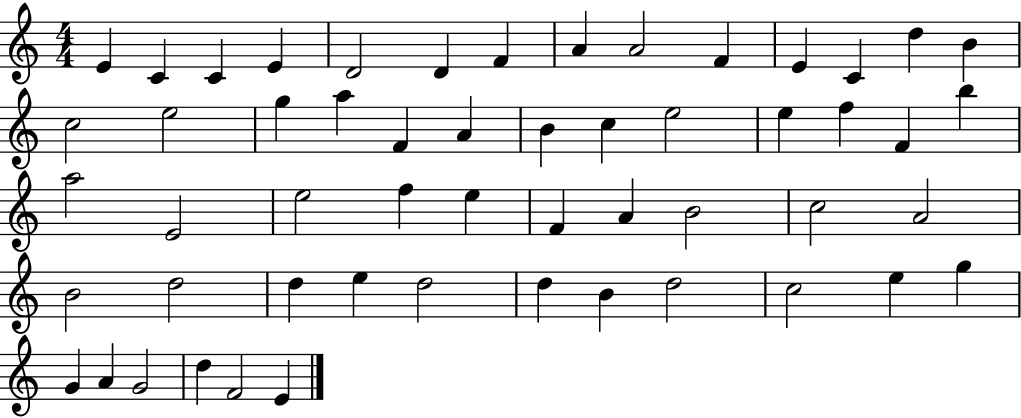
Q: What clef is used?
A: treble